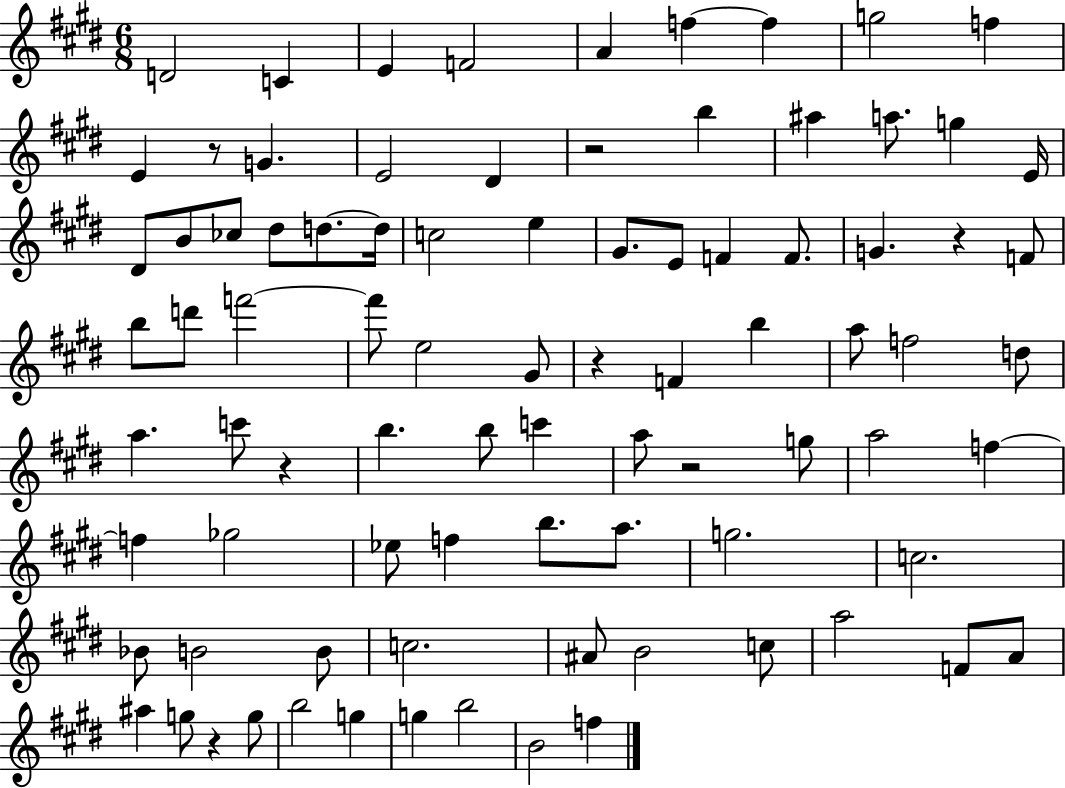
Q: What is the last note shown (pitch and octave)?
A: F5